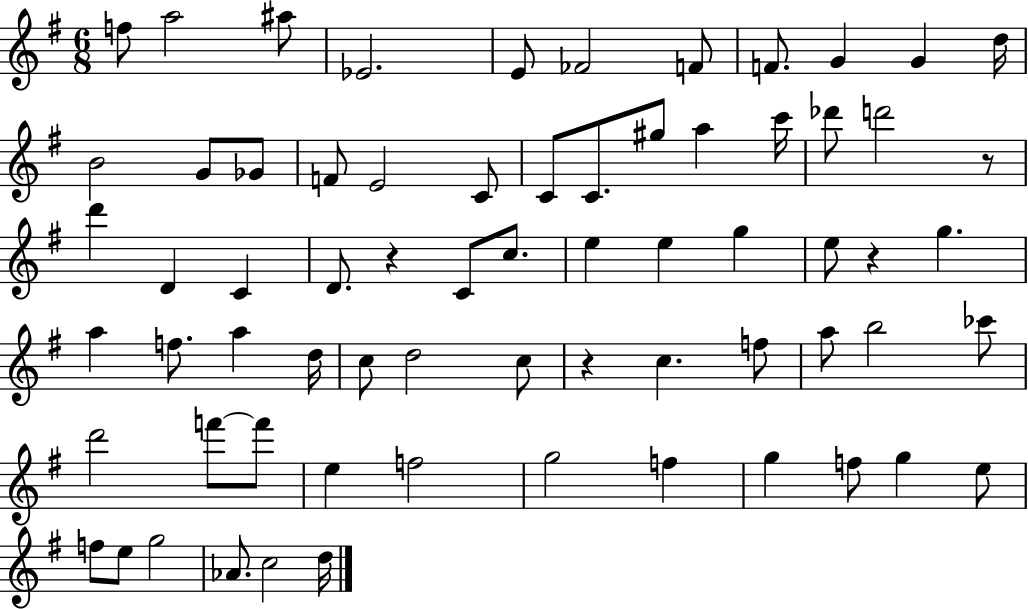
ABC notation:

X:1
T:
M:6/8
L:1/8
K:G
=f a4 ^a | _E6 | E _F4 =F | =F3/2 G2 G2 d/2 |
B4 G _G | =F E4 C | C C3/2 ^g a2 c'/2 | _d' =d'4 z |
d'2 D2 C2 | D3/2 z2 C c3/2 | e2 e2 g2 | e z2 g3 |
a2 =f3/2 a2 d/2 | c d4 c | z2 c3 =f | a b4 _c' |
d'4 =f'- =f' | e2 =f4 | g4 =f2 | g2 =f g2 e |
=f e g4 | _A3/2 c4 d/2 |]